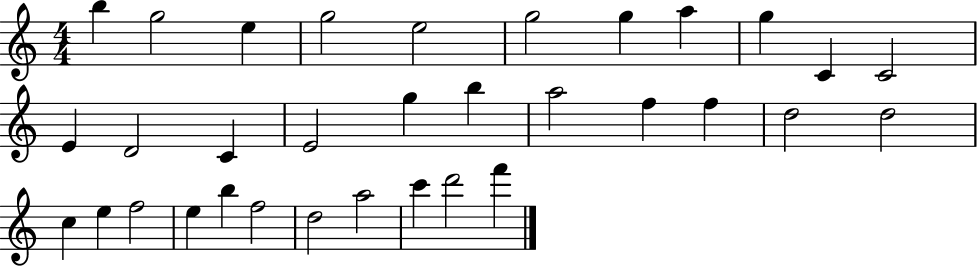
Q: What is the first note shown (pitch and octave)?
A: B5